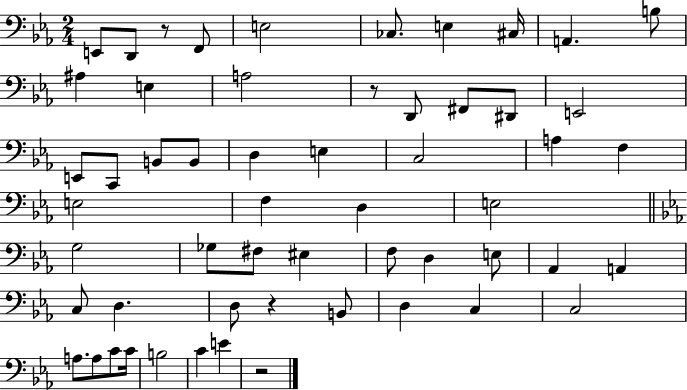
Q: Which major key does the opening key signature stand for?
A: Eb major